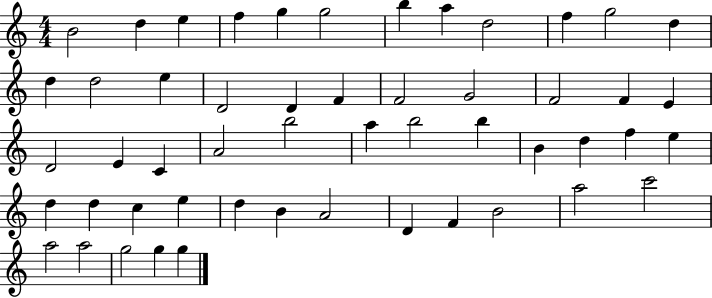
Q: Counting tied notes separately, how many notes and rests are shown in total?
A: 52